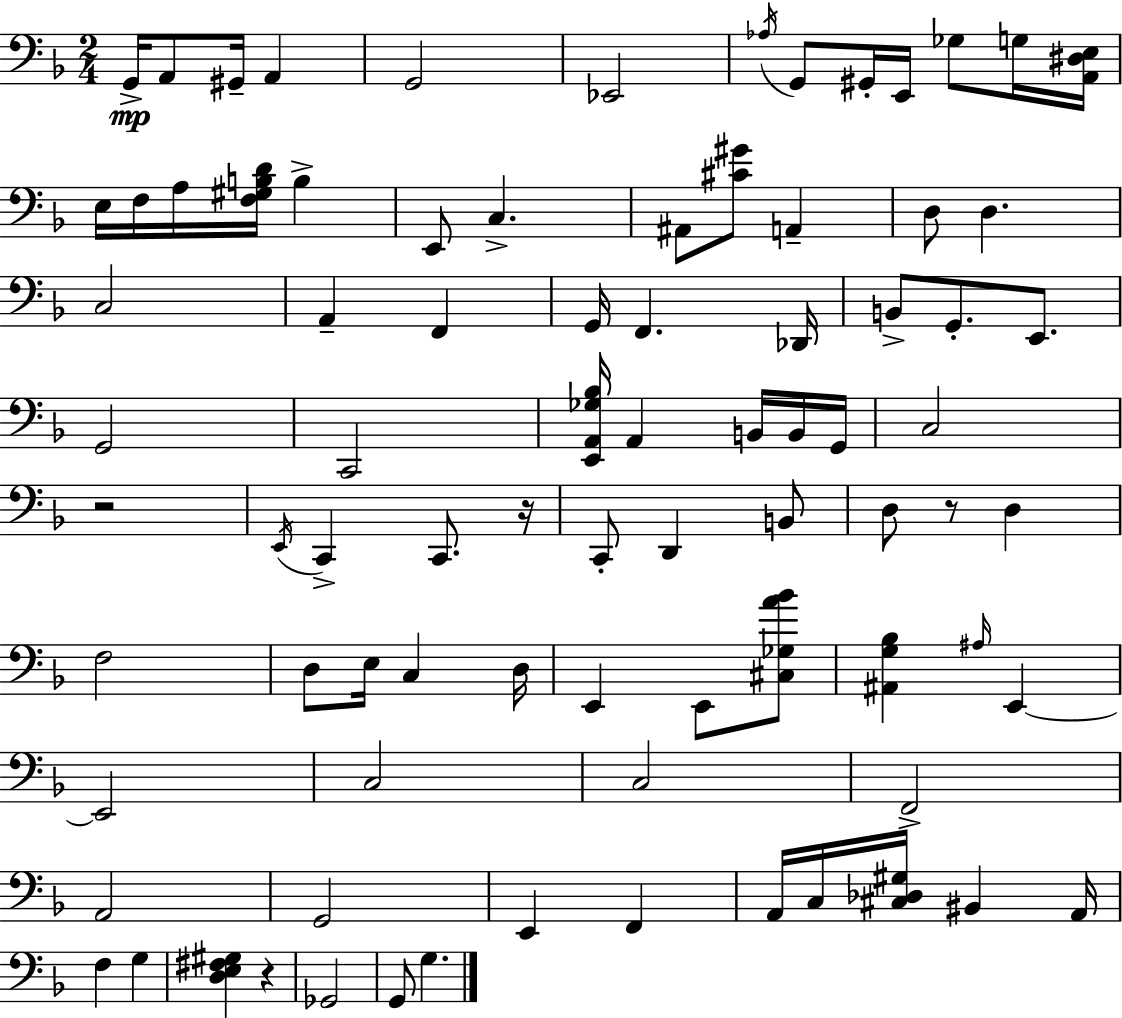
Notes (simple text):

G2/s A2/e G#2/s A2/q G2/h Eb2/h {Ab3/s} G2/e G#2/s E2/s Gb3/e G3/s [A2,D#3,E3]/s E3/s F3/s A3/s [F3,G#3,B3,D4]/s B3/q E2/e C3/q. A#2/e [C#4,G#4]/e A2/q D3/e D3/q. C3/h A2/q F2/q G2/s F2/q. Db2/s B2/e G2/e. E2/e. G2/h C2/h [E2,A2,Gb3,Bb3]/s A2/q B2/s B2/s G2/s C3/h R/h {E2/s} C2/q C2/e. R/s C2/e D2/q B2/e D3/e R/e D3/q F3/h D3/e E3/s C3/q D3/s E2/q E2/e [C#3,Gb3,A4,Bb4]/e [A#2,G3,Bb3]/q {A#3/s} E2/q E2/h C3/h C3/h F2/h A2/h G2/h E2/q F2/q A2/s C3/s [C#3,Db3,G#3]/s B#2/q A2/s F3/q G3/q [D3,E3,F#3,G#3]/q R/q Gb2/h G2/e G3/q.